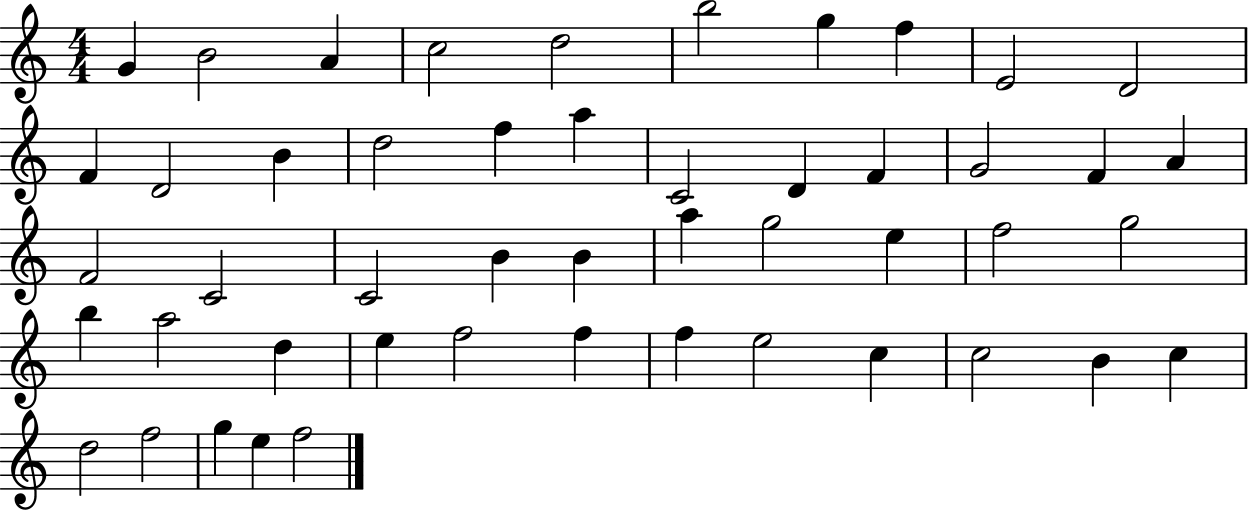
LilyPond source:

{
  \clef treble
  \numericTimeSignature
  \time 4/4
  \key c \major
  g'4 b'2 a'4 | c''2 d''2 | b''2 g''4 f''4 | e'2 d'2 | \break f'4 d'2 b'4 | d''2 f''4 a''4 | c'2 d'4 f'4 | g'2 f'4 a'4 | \break f'2 c'2 | c'2 b'4 b'4 | a''4 g''2 e''4 | f''2 g''2 | \break b''4 a''2 d''4 | e''4 f''2 f''4 | f''4 e''2 c''4 | c''2 b'4 c''4 | \break d''2 f''2 | g''4 e''4 f''2 | \bar "|."
}